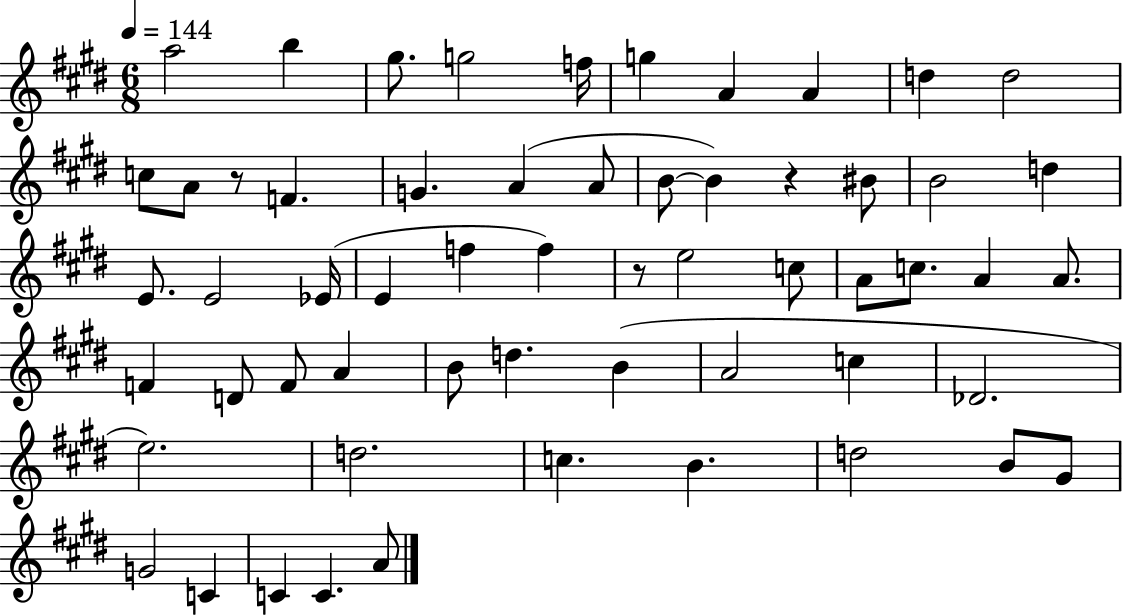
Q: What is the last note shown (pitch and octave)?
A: A4